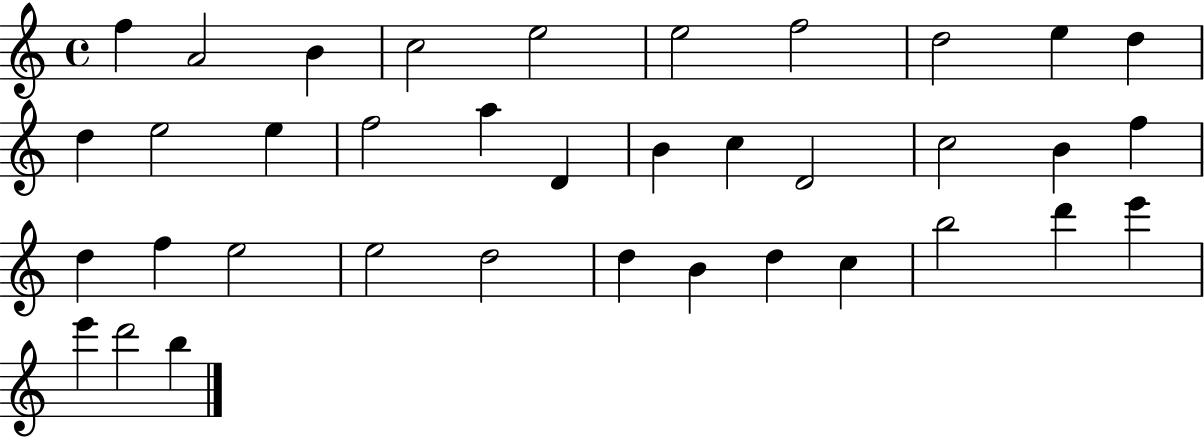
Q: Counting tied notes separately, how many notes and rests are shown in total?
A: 37